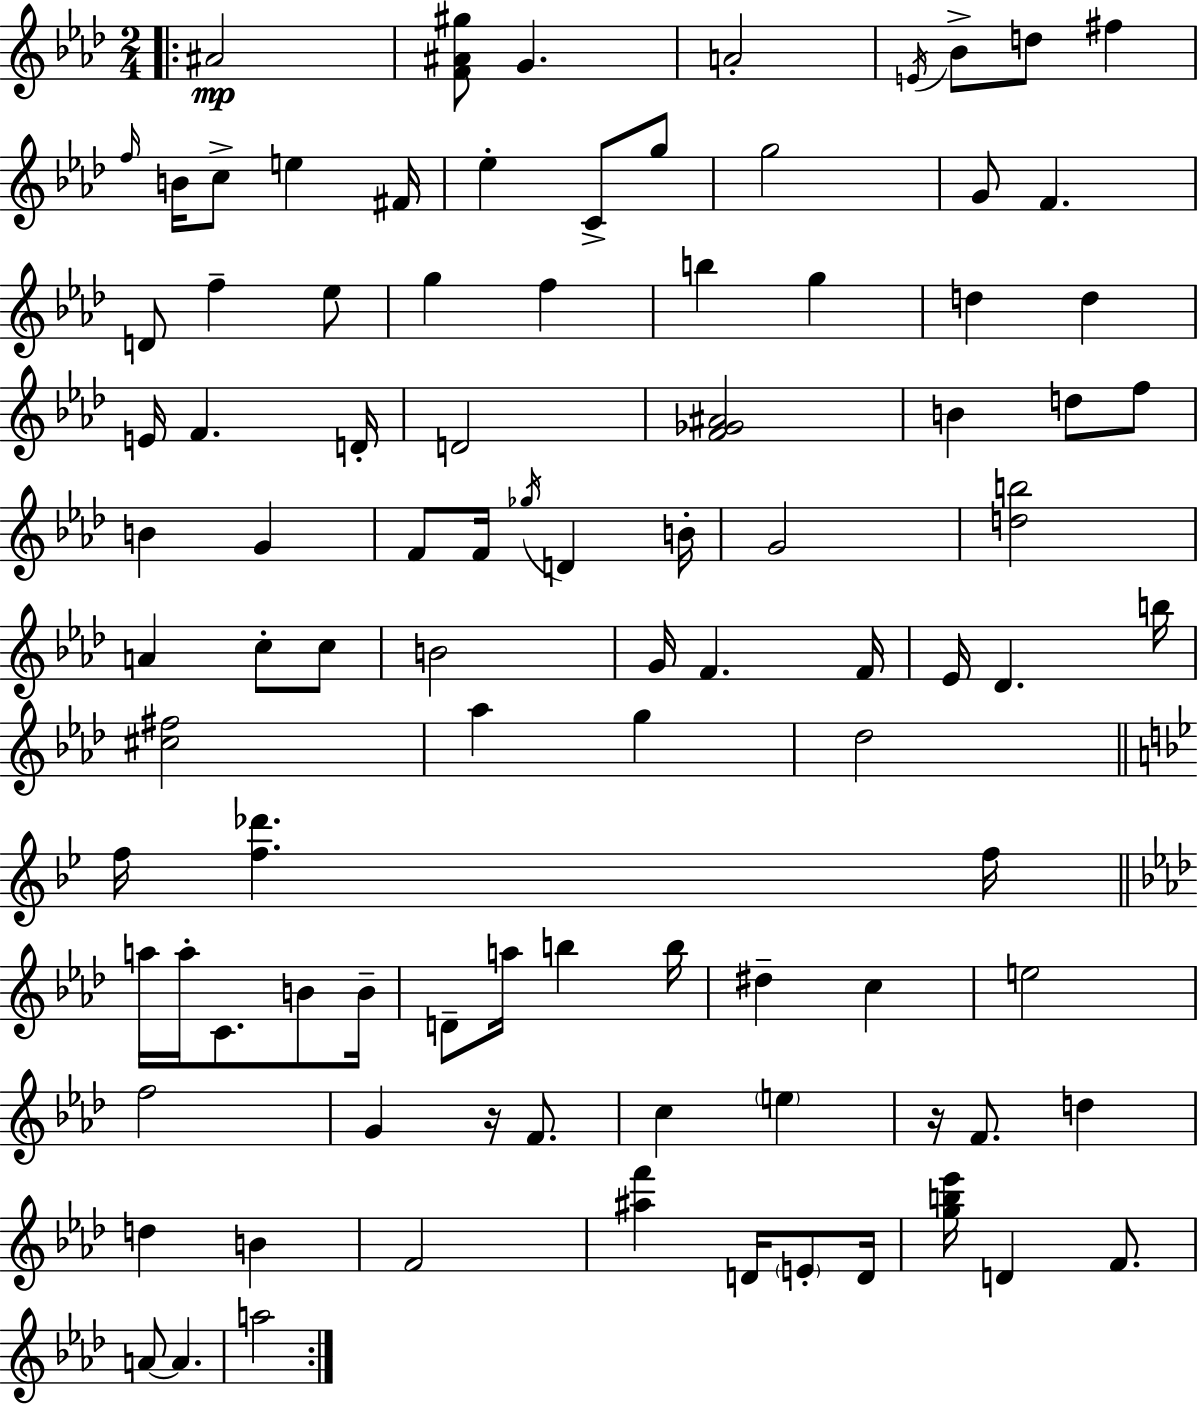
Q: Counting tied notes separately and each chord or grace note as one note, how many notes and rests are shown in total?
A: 96